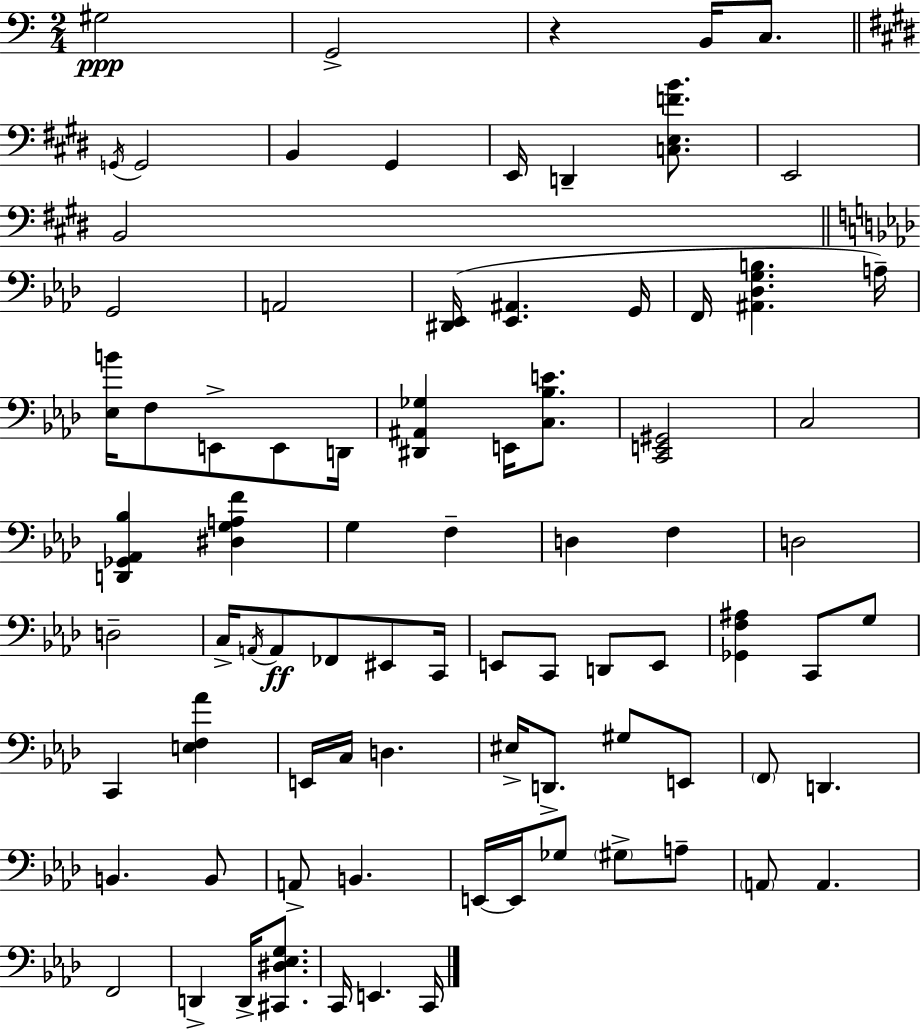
{
  \clef bass
  \numericTimeSignature
  \time 2/4
  \key c \major
  gis2\ppp | g,2-> | r4 b,16 c8. | \bar "||" \break \key e \major \acciaccatura { g,16 } g,2 | b,4 gis,4 | e,16 d,4-- <c e f' b'>8. | e,2 | \break b,2 | \bar "||" \break \key f \minor g,2 | a,2 | <dis, ees,>16( <ees, ais,>4. g,16 | f,16 <ais, des g b>4. a16--) | \break <ees b'>16 f8 e,8-> e,8 d,16 | <dis, ais, ges>4 e,16 <c bes e'>8. | <c, e, gis,>2 | c2 | \break <d, ges, aes, bes>4 <dis g a f'>4 | g4 f4-- | d4 f4 | d2 | \break d2-- | c16-> \acciaccatura { a,16 }\ff a,8 fes,8 eis,8 c,16 | e,8 c,8 d,8 e,8 | <ges, f ais>4 c,8 g8 | \break c,4 <e f aes'>4 | e,16 c16 d4. | eis16-> d,8.-> gis8 e,8 | \parenthesize f,8 d,4. | \break b,4. b,8 | a,8-> b,4. | e,16~ e,16 ges8 \parenthesize gis8-> a8-- | \parenthesize a,8 a,4. | \break f,2 | d,4-> d,16-> <cis, dis ees g>8. | c,16 e,4. c,16 | \bar "|."
}